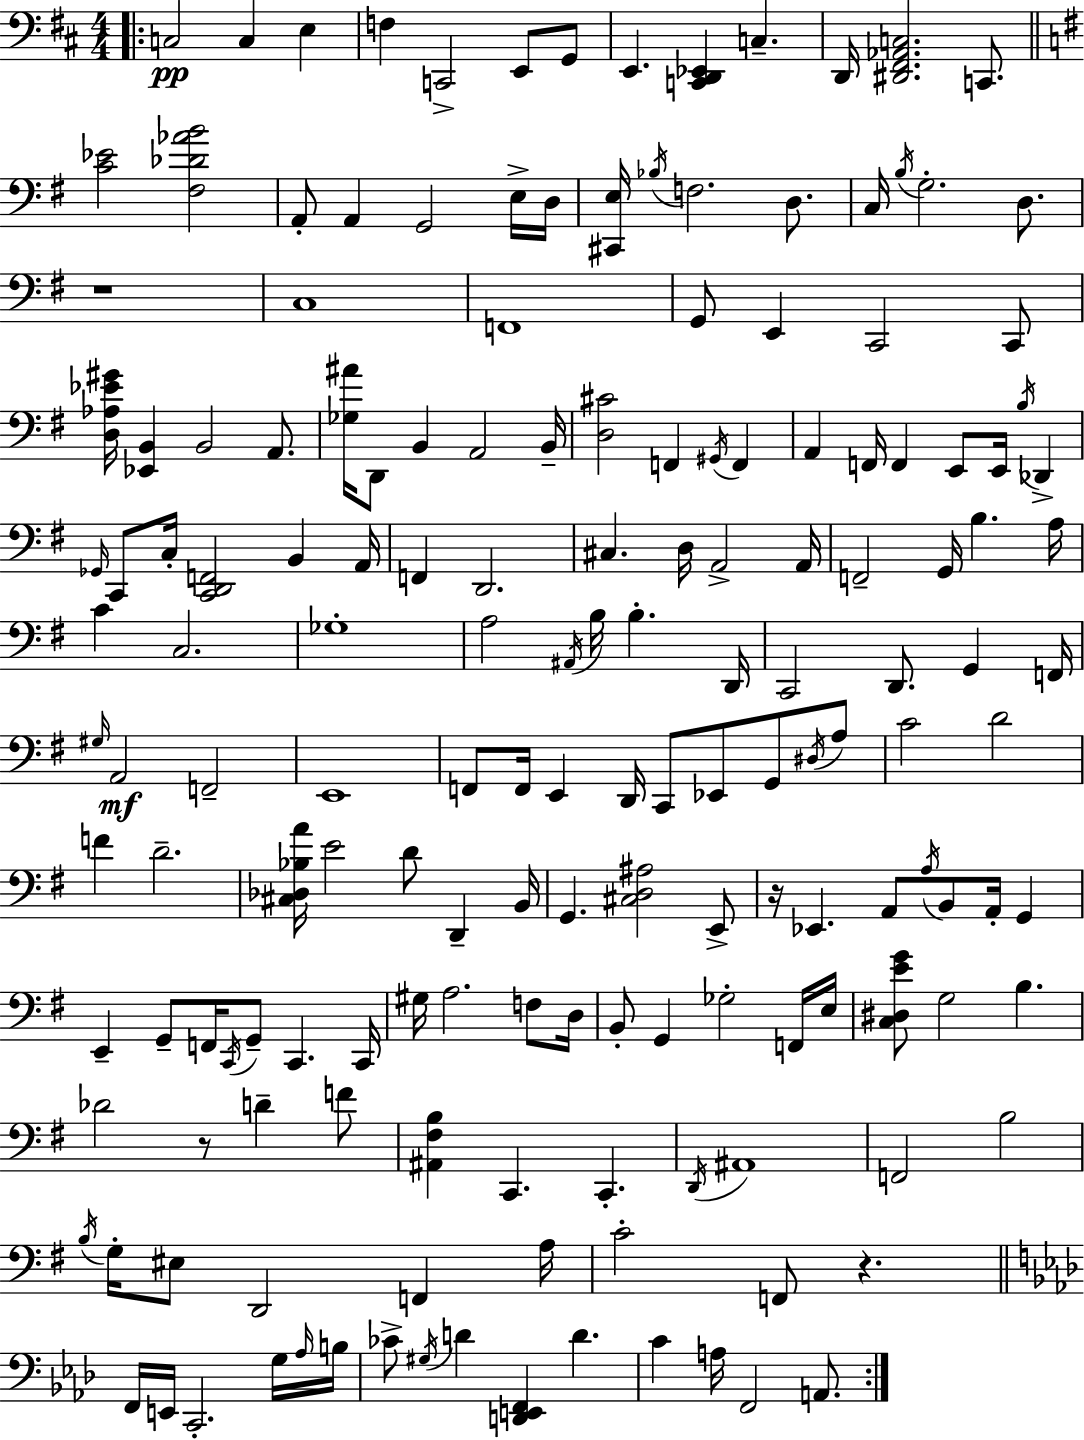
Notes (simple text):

C3/h C3/q E3/q F3/q C2/h E2/e G2/e E2/q. [C2,D2,Eb2]/q C3/q. D2/s [D#2,F#2,Ab2,C3]/h. C2/e. [C4,Eb4]/h [F#3,Db4,Ab4,B4]/h A2/e A2/q G2/h E3/s D3/s [C#2,E3]/s {Bb3/s} F3/h. D3/e. C3/s {B3/s} G3/h. D3/e. R/w C3/w F2/w G2/e E2/q C2/h C2/e [D3,Ab3,Eb4,G#4]/s [Eb2,B2]/q B2/h A2/e. [Gb3,A#4]/s D2/e B2/q A2/h B2/s [D3,C#4]/h F2/q {G#2/s} F2/q A2/q F2/s F2/q E2/e E2/s {B3/s} Db2/q {Gb2/s} C2/e C3/s [C2,D2,F2]/h B2/q A2/s F2/q D2/h. C#3/q. D3/s A2/h A2/s F2/h G2/s B3/q. A3/s C4/q C3/h. Gb3/w A3/h {A#2/s} B3/s B3/q. D2/s C2/h D2/e. G2/q F2/s {G#3/s} A2/h F2/h E2/w F2/e F2/s E2/q D2/s C2/e Eb2/e G2/e {D#3/s} A3/e C4/h D4/h F4/q D4/h. [C#3,Db3,Bb3,A4]/s E4/h D4/e D2/q B2/s G2/q. [C#3,D3,A#3]/h E2/e R/s Eb2/q. A2/e {A3/s} B2/e A2/s G2/q E2/q G2/e F2/s {C2/s} G2/e C2/q. C2/s G#3/s A3/h. F3/e D3/s B2/e G2/q Gb3/h F2/s E3/s [C3,D#3,E4,G4]/e G3/h B3/q. Db4/h R/e D4/q F4/e [A#2,F#3,B3]/q C2/q. C2/q. {D2/s} A#2/w F2/h B3/h {B3/s} G3/s E#3/e D2/h F2/q A3/s C4/h F2/e R/q. F2/s E2/s C2/h. G3/s {Ab3/s} B3/s Cb4/e {G#3/s} D4/q [D2,E2,F2]/q D4/q. C4/q A3/s F2/h A2/e.